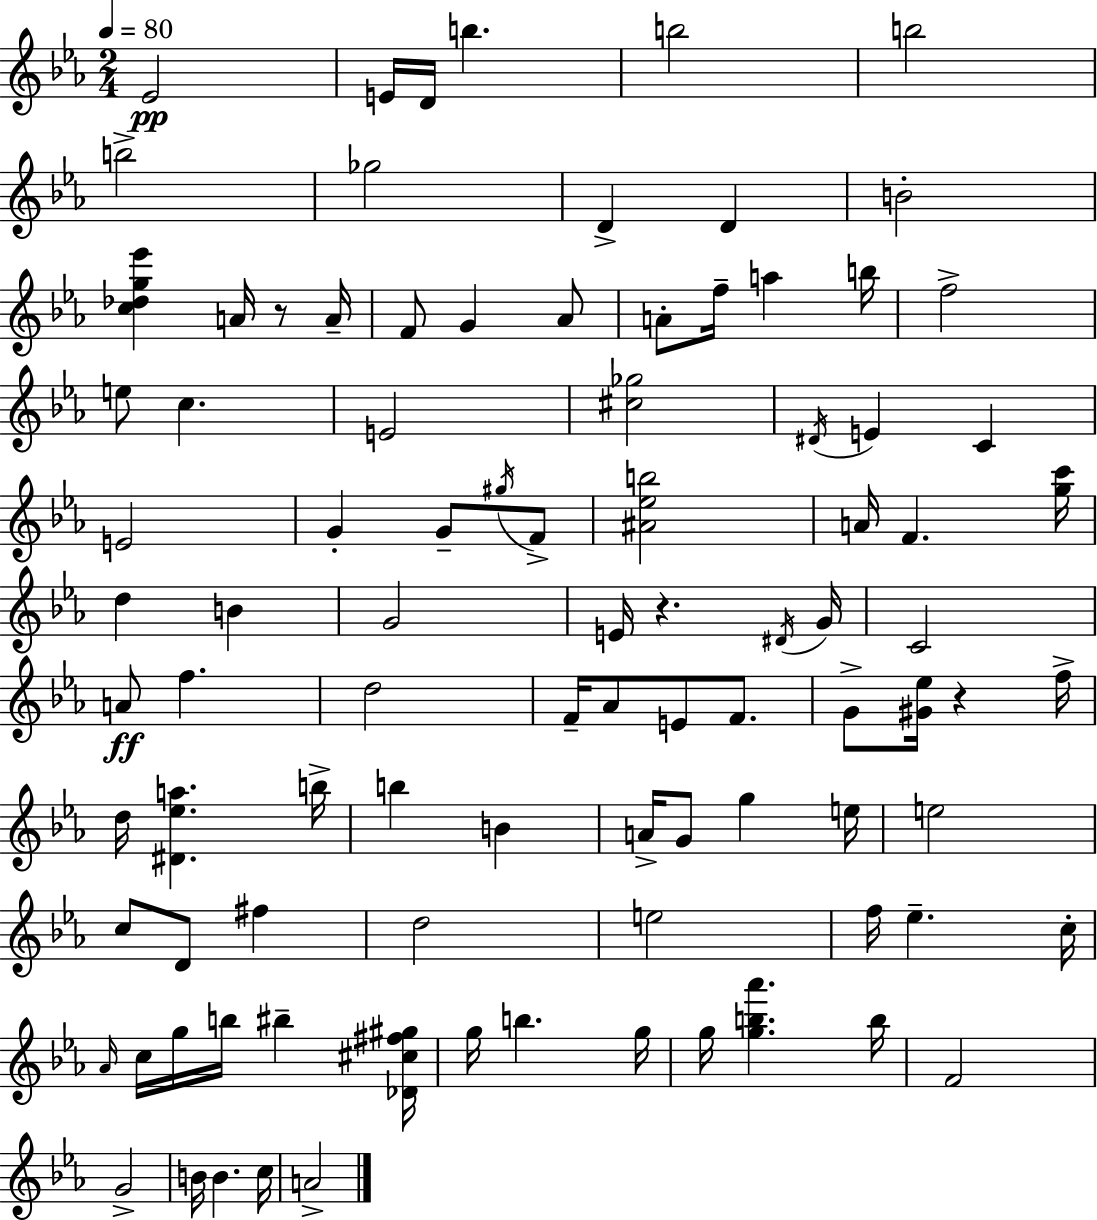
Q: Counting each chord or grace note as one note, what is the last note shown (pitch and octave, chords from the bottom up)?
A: A4